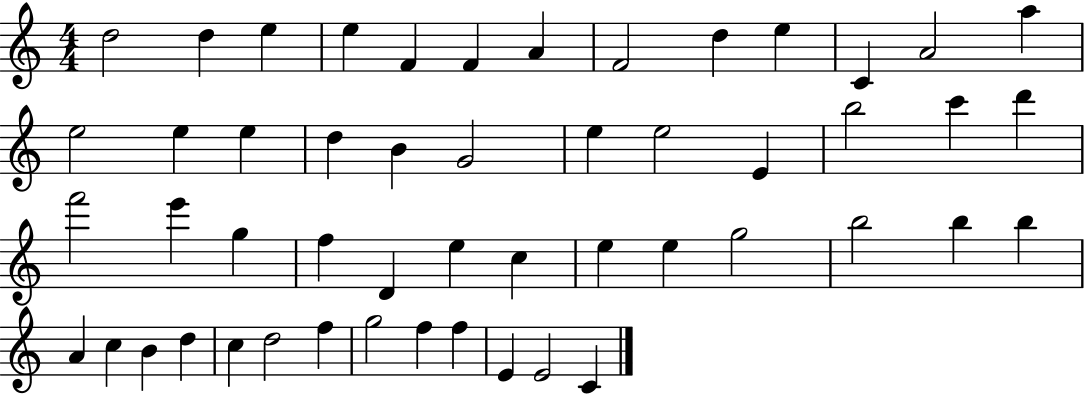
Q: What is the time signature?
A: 4/4